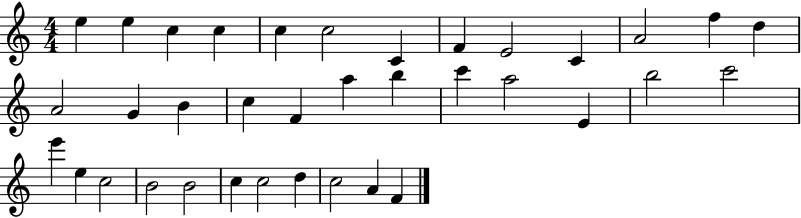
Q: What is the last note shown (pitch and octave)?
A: F4